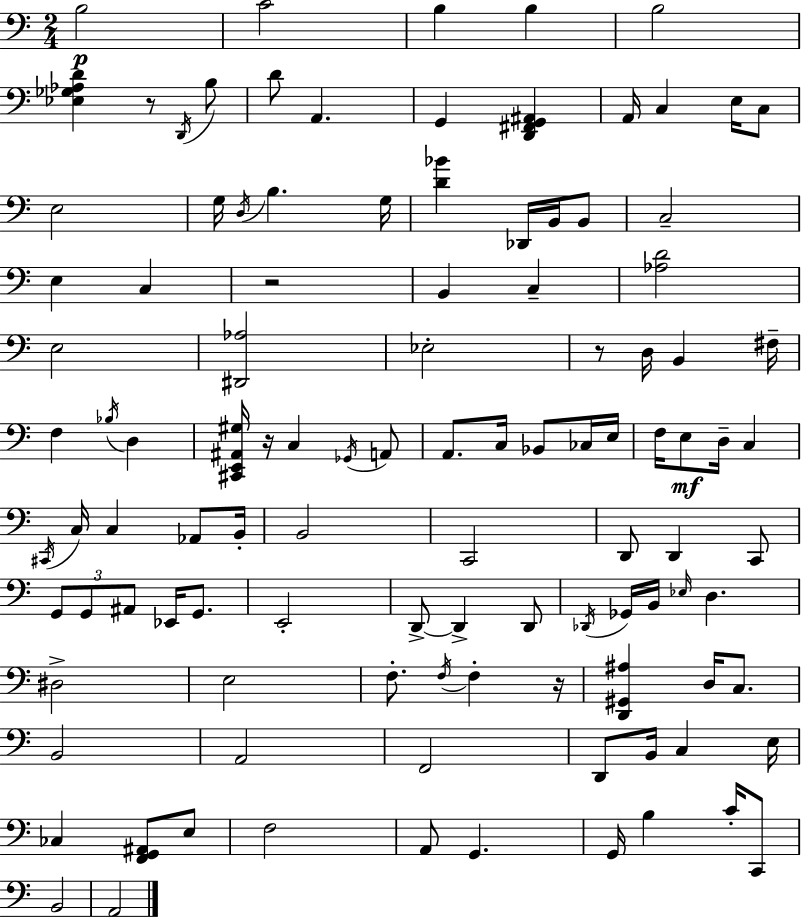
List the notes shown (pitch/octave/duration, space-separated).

B3/h C4/h B3/q B3/q B3/h [Eb3,Gb3,Ab3,D4]/q R/e {D2/s} B3/e D4/e A2/q. G2/q [D2,F#2,G2,A#2]/q A2/s C3/q E3/s C3/e E3/h G3/s {D3/s} B3/q. G3/s [D4,Bb4]/q Db2/s B2/s B2/e C3/h E3/q C3/q R/h B2/q C3/q [Ab3,D4]/h E3/h [D#2,Ab3]/h Eb3/h R/e D3/s B2/q F#3/s F3/q {Bb3/s} D3/q [C#2,E2,A#2,G#3]/s R/s C3/q {Gb2/s} A2/e A2/e. C3/s Bb2/e Cb3/s E3/s F3/s E3/e D3/s C3/q {C#2/s} C3/s C3/q Ab2/e B2/s B2/h C2/h D2/e D2/q C2/e 3(G2/e G2/e A#2/e) Eb2/s G2/e. E2/h D2/e D2/q D2/e {Db2/s} Gb2/s B2/s {Eb3/s} D3/q. D#3/h E3/h F3/e. {F3/s} F3/q R/s [D2,G#2,A#3]/q D3/s C3/e. B2/h A2/h F2/h D2/e B2/s C3/q E3/s Cb3/q [F2,G2,A#2]/e E3/e F3/h A2/e G2/q. G2/s B3/q C4/s C2/e B2/h A2/h